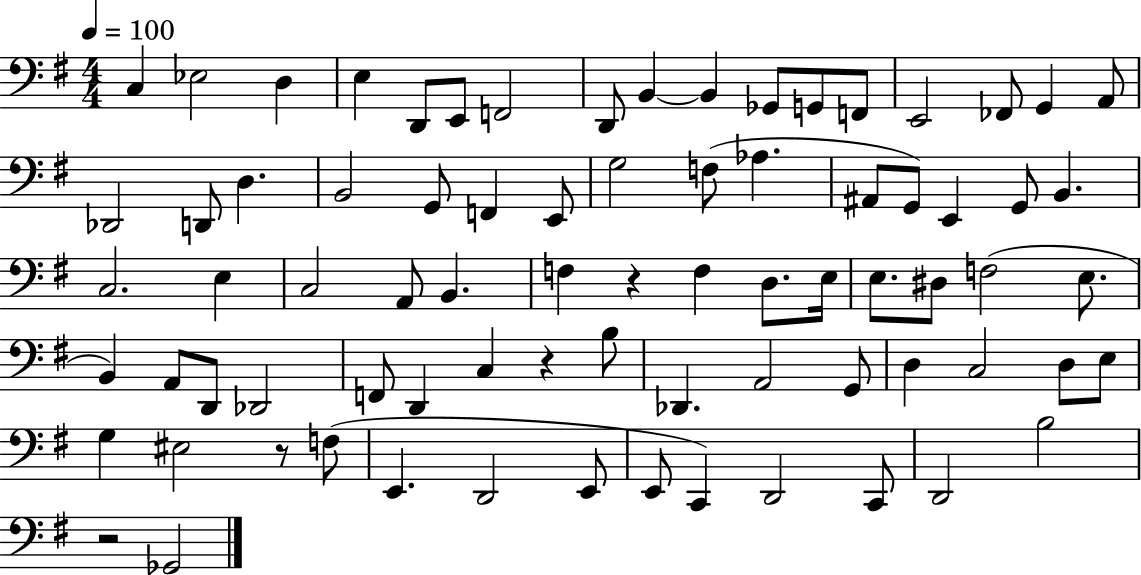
C3/q Eb3/h D3/q E3/q D2/e E2/e F2/h D2/e B2/q B2/q Gb2/e G2/e F2/e E2/h Fb2/e G2/q A2/e Db2/h D2/e D3/q. B2/h G2/e F2/q E2/e G3/h F3/e Ab3/q. A#2/e G2/e E2/q G2/e B2/q. C3/h. E3/q C3/h A2/e B2/q. F3/q R/q F3/q D3/e. E3/s E3/e. D#3/e F3/h E3/e. B2/q A2/e D2/e Db2/h F2/e D2/q C3/q R/q B3/e Db2/q. A2/h G2/e D3/q C3/h D3/e E3/e G3/q E#3/h R/e F3/e E2/q. D2/h E2/e E2/e C2/q D2/h C2/e D2/h B3/h R/h Gb2/h